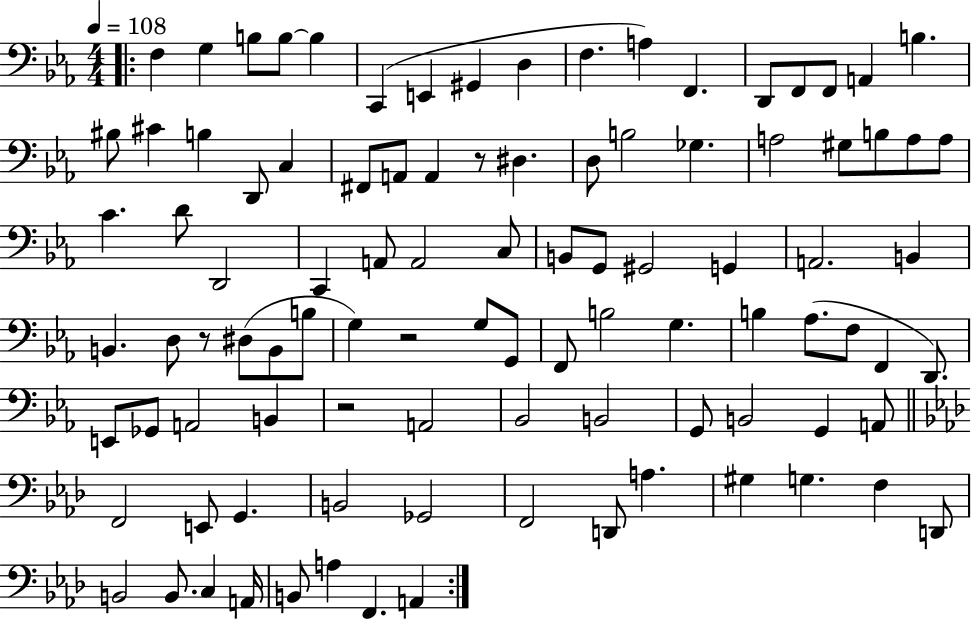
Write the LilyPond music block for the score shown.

{
  \clef bass
  \numericTimeSignature
  \time 4/4
  \key ees \major
  \tempo 4 = 108
  \repeat volta 2 { \bar ".|:" f4 g4 b8 b8~ b4 | c,4( e,4 gis,4 d4 | f4. a4) f,4. | d,8 f,8 f,8 a,4 b4. | \break bis8 cis'4 b4 d,8 c4 | fis,8 a,8 a,4 r8 dis4. | d8 b2 ges4. | a2 gis8 b8 a8 a8 | \break c'4. d'8 d,2 | c,4 a,8 a,2 c8 | b,8 g,8 gis,2 g,4 | a,2. b,4 | \break b,4. d8 r8 dis8( b,8 b8 | g4) r2 g8 g,8 | f,8 b2 g4. | b4 aes8.( f8 f,4 d,8.) | \break e,8 ges,8 a,2 b,4 | r2 a,2 | bes,2 b,2 | g,8 b,2 g,4 a,8 | \break \bar "||" \break \key aes \major f,2 e,8 g,4. | b,2 ges,2 | f,2 d,8 a4. | gis4 g4. f4 d,8 | \break b,2 b,8. c4 a,16 | b,8 a4 f,4. a,4 | }
}